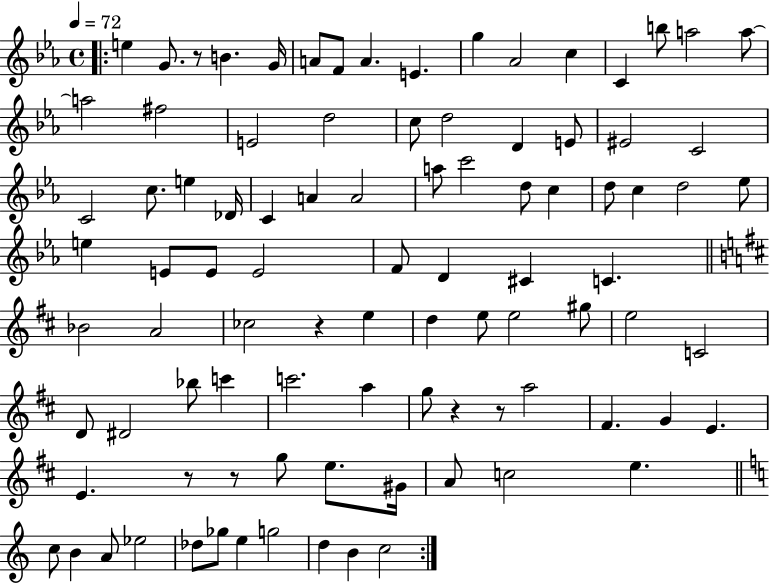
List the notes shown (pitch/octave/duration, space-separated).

E5/q G4/e. R/e B4/q. G4/s A4/e F4/e A4/q. E4/q. G5/q Ab4/h C5/q C4/q B5/e A5/h A5/e A5/h F#5/h E4/h D5/h C5/e D5/h D4/q E4/e E#4/h C4/h C4/h C5/e. E5/q Db4/s C4/q A4/q A4/h A5/e C6/h D5/e C5/q D5/e C5/q D5/h Eb5/e E5/q E4/e E4/e E4/h F4/e D4/q C#4/q C4/q. Bb4/h A4/h Cb5/h R/q E5/q D5/q E5/e E5/h G#5/e E5/h C4/h D4/e D#4/h Bb5/e C6/q C6/h. A5/q G5/e R/q R/e A5/h F#4/q. G4/q E4/q. E4/q. R/e R/e G5/e E5/e. G#4/s A4/e C5/h E5/q. C5/e B4/q A4/e Eb5/h Db5/e Gb5/e E5/q G5/h D5/q B4/q C5/h